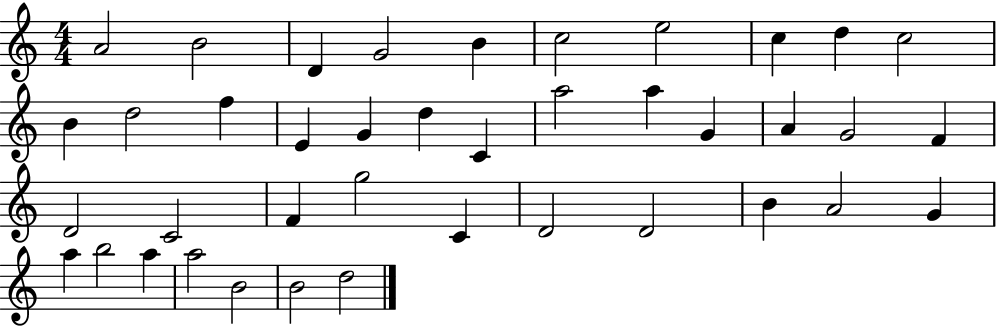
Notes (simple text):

A4/h B4/h D4/q G4/h B4/q C5/h E5/h C5/q D5/q C5/h B4/q D5/h F5/q E4/q G4/q D5/q C4/q A5/h A5/q G4/q A4/q G4/h F4/q D4/h C4/h F4/q G5/h C4/q D4/h D4/h B4/q A4/h G4/q A5/q B5/h A5/q A5/h B4/h B4/h D5/h